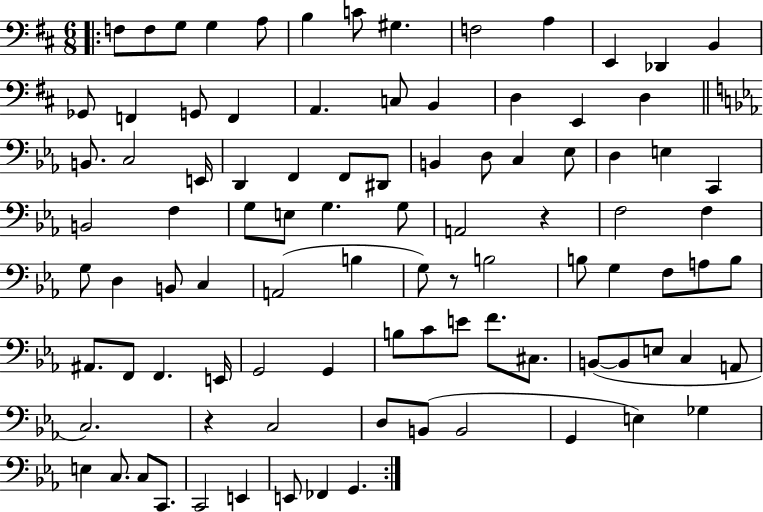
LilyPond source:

{
  \clef bass
  \numericTimeSignature
  \time 6/8
  \key d \major
  \repeat volta 2 { \bar ".|:" f8 f8 g8 g4 a8 | b4 c'8 gis4. | f2 a4 | e,4 des,4 b,4 | \break ges,8 f,4 g,8 f,4 | a,4. c8 b,4 | d4 e,4 d4 | \bar "||" \break \key ees \major b,8. c2 e,16 | d,4 f,4 f,8 dis,8 | b,4 d8 c4 ees8 | d4 e4 c,4 | \break b,2 f4 | g8 e8 g4. g8 | a,2 r4 | f2 f4 | \break g8 d4 b,8 c4 | a,2( b4 | g8) r8 b2 | b8 g4 f8 a8 b8 | \break ais,8. f,8 f,4. e,16 | g,2 g,4 | b8 c'8 e'8 f'8. cis8. | b,8~( b,8 e8 c4 a,8 | \break c2.) | r4 c2 | d8 b,8( b,2 | g,4 e4) ges4 | \break e4 c8. c8 c,8. | c,2 e,4 | e,8 fes,4 g,4. | }
}